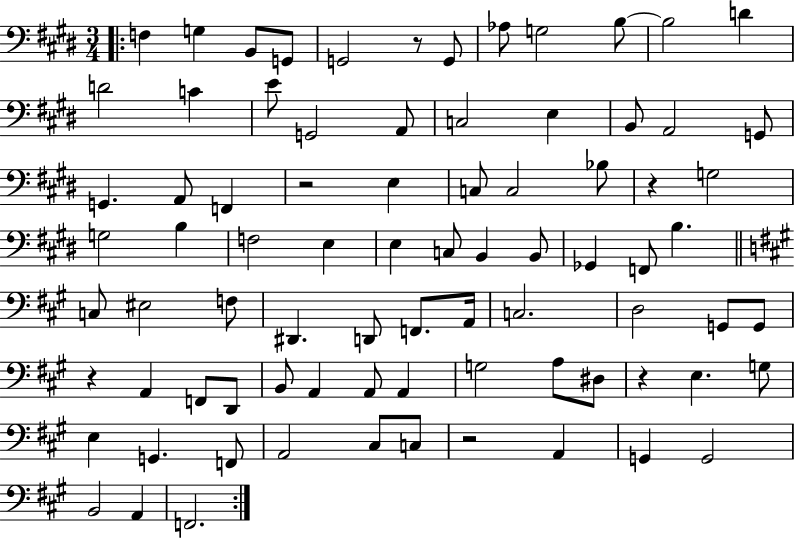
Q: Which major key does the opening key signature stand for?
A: E major